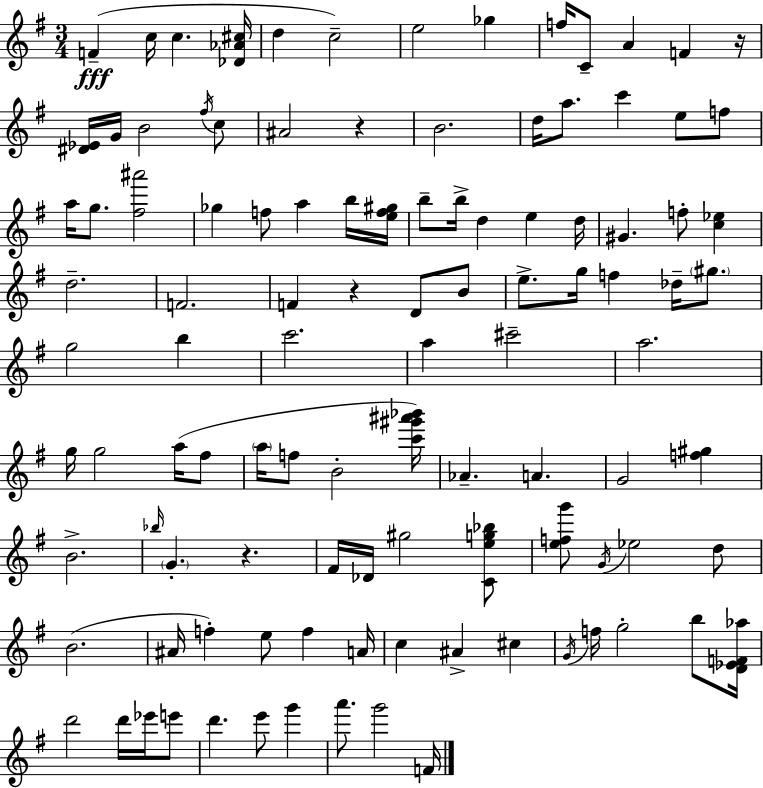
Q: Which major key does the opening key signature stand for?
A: G major